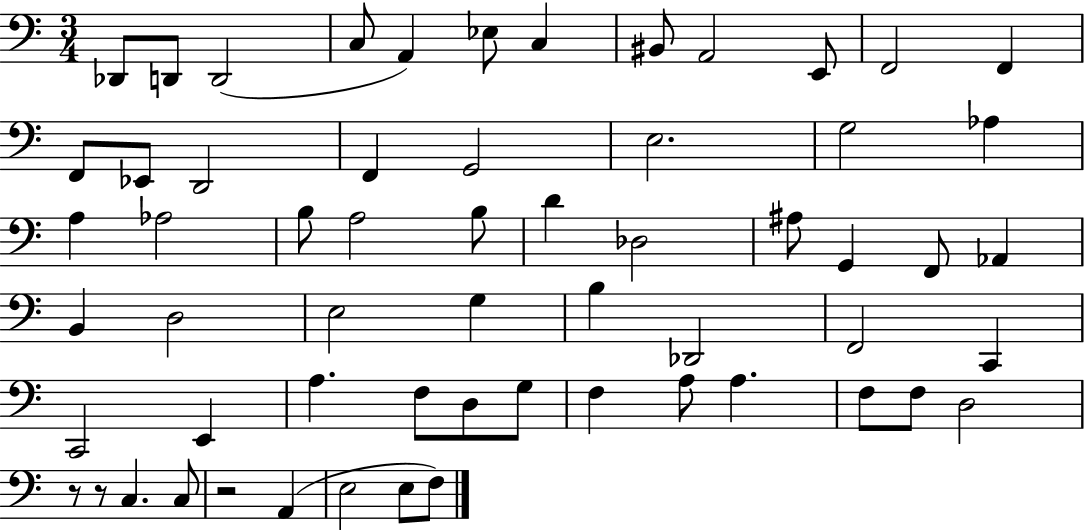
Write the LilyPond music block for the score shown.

{
  \clef bass
  \numericTimeSignature
  \time 3/4
  \key c \major
  des,8 d,8 d,2( | c8 a,4) ees8 c4 | bis,8 a,2 e,8 | f,2 f,4 | \break f,8 ees,8 d,2 | f,4 g,2 | e2. | g2 aes4 | \break a4 aes2 | b8 a2 b8 | d'4 des2 | ais8 g,4 f,8 aes,4 | \break b,4 d2 | e2 g4 | b4 des,2 | f,2 c,4 | \break c,2 e,4 | a4. f8 d8 g8 | f4 a8 a4. | f8 f8 d2 | \break r8 r8 c4. c8 | r2 a,4( | e2 e8 f8) | \bar "|."
}